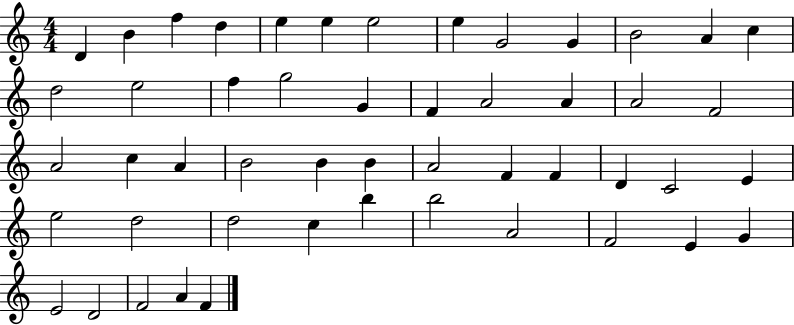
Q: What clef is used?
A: treble